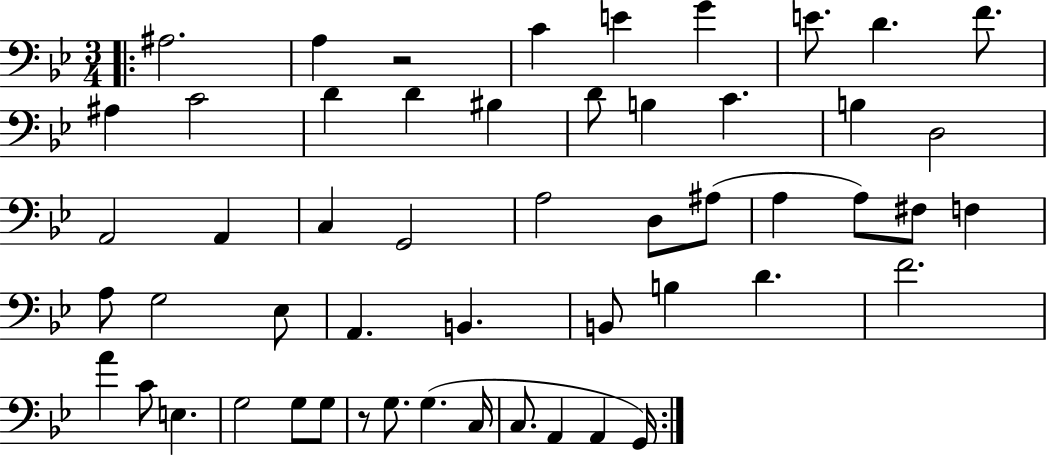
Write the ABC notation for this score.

X:1
T:
M:3/4
L:1/8
K:Bb clef=bass
|: ^A,6 | A,2 z4 | C2 =E2 G2 | =E3/2 D3 F3/2 |
^A,2 C4 | D2 D2 ^B,2 | D =B,2 C3 | =B,2 D,4 |
A,,4 A,,2 | C,2 G,,4 | A,4 D, (^A, | A,2 A,) ^F, =F,2 |
A, G,4 E, | A,,3 =B,,3 | =B,, =B,2 D3 | F6 |
A2 C =E,3 | G,4 G, G, | z G,3/2 (G,3 C,/2 | C,3/2 A,,2 A,,2 G,,/2) :|